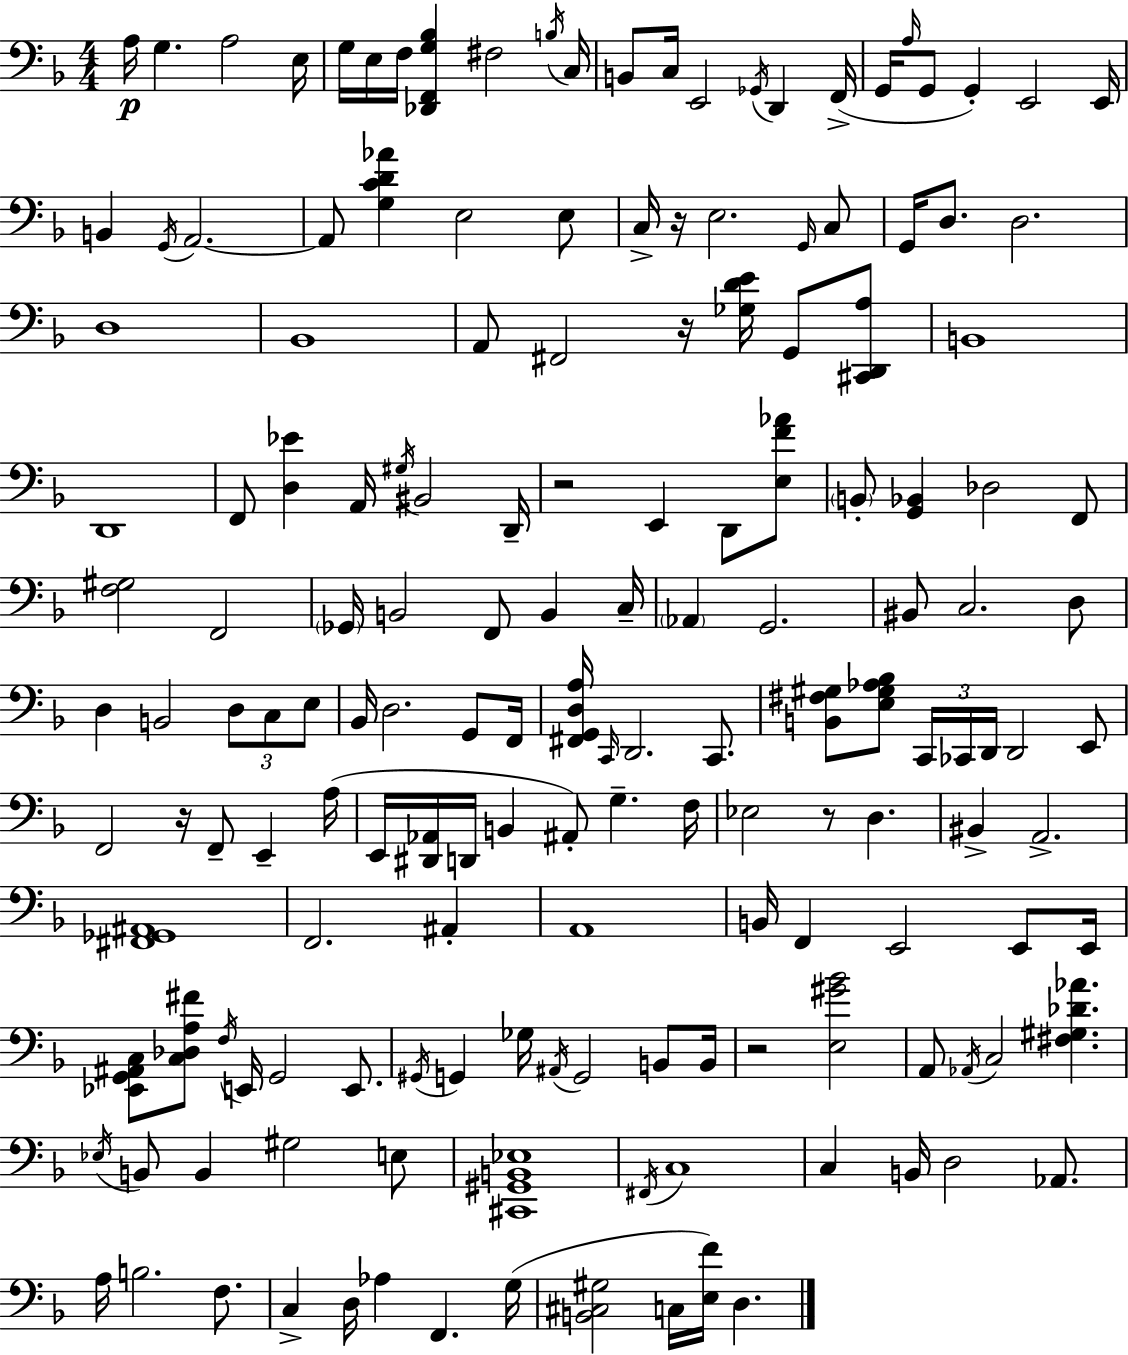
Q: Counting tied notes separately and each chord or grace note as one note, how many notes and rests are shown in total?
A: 163